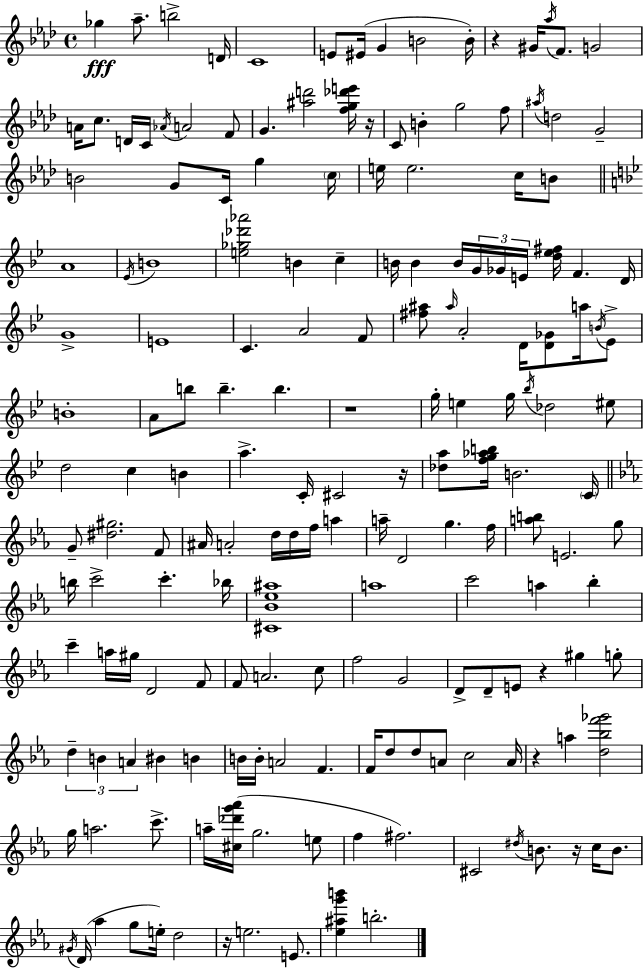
Gb5/q Ab5/e. B5/h D4/s C4/w E4/e E#4/s G4/q B4/h B4/s R/q G#4/s {Ab5/s} F4/e. G4/h A4/s C5/e. D4/s C4/s {Ab4/s} A4/h F4/e G4/q. [A#5,D6]/h [F5,G5,Db6,E6]/s R/s C4/e B4/q G5/h F5/e {A#5/s} D5/h G4/h B4/h G4/e C4/s G5/q C5/s E5/s E5/h. C5/s B4/e A4/w {Eb4/s} B4/w [E5,Gb5,Db6,Ab6]/h B4/q C5/q B4/s B4/q B4/s 3(G4/s Gb4/s E4/s) [D5,Eb5,F#5]/s F4/q. D4/s G4/w E4/w C4/q. A4/h F4/e [F#5,A#5]/e {A#5/s} A4/h D4/s [D4,Gb4]/e A5/s {B4/s} Eb4/e B4/w A4/e B5/e B5/q. B5/q. R/w G5/s E5/q G5/s {Bb5/s} Db5/h E#5/e D5/h C5/q B4/q A5/q. C4/s C#4/h R/s [Db5,A5]/e [F5,G5,Ab5,B5]/s B4/h. C4/s G4/e [D#5,G#5]/h. F4/e A#4/s A4/h D5/s D5/s F5/s A5/q A5/s D4/h G5/q. F5/s [A5,B5]/e E4/h. G5/e B5/s C6/h C6/q. Bb5/s [C#4,Bb4,Eb5,A#5]/w A5/w C6/h A5/q Bb5/q C6/q A5/s G#5/s D4/h F4/e F4/e A4/h. C5/e F5/h G4/h D4/e D4/e E4/e R/q G#5/q G5/e 3(D5/q B4/q A4/q) B#4/q B4/q B4/s B4/s A4/h F4/q. F4/s D5/e D5/e A4/e C5/h A4/s R/q A5/q [D5,Bb5,F6,Gb6]/h G5/s A5/h. C6/e. A5/s [C#5,Db6,G6,Ab6]/s G5/h. E5/e F5/q F#5/h. C#4/h {D#5/s} B4/e. R/s C5/s B4/e. {G#4/s} D4/s Ab5/q G5/e E5/s D5/h R/s E5/h. E4/e. [Eb5,A#5,G6,B6]/q B5/h.